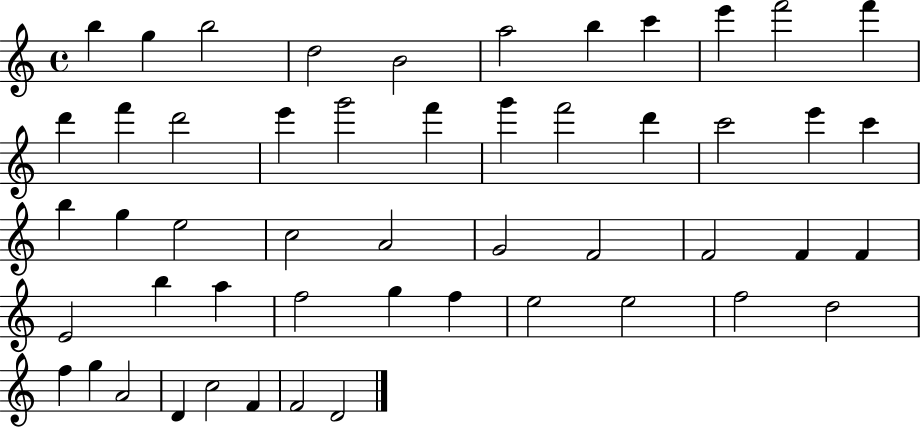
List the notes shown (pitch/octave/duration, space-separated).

B5/q G5/q B5/h D5/h B4/h A5/h B5/q C6/q E6/q F6/h F6/q D6/q F6/q D6/h E6/q G6/h F6/q G6/q F6/h D6/q C6/h E6/q C6/q B5/q G5/q E5/h C5/h A4/h G4/h F4/h F4/h F4/q F4/q E4/h B5/q A5/q F5/h G5/q F5/q E5/h E5/h F5/h D5/h F5/q G5/q A4/h D4/q C5/h F4/q F4/h D4/h